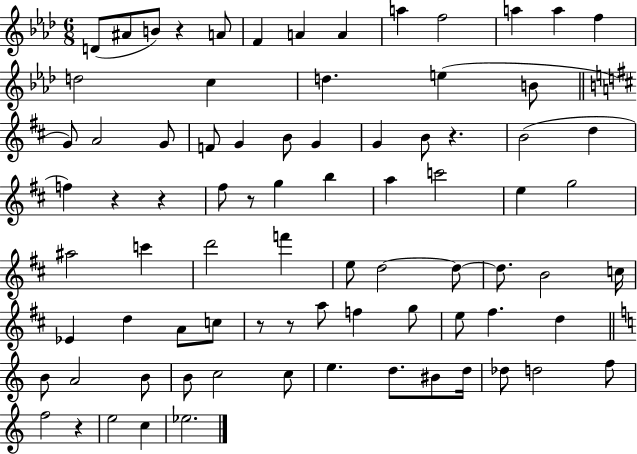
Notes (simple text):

D4/e A#4/e B4/e R/q A4/e F4/q A4/q A4/q A5/q F5/h A5/q A5/q F5/q D5/h C5/q D5/q. E5/q B4/e G4/e A4/h G4/e F4/e G4/q B4/e G4/q G4/q B4/e R/q. B4/h D5/q F5/q R/q R/q F#5/e R/e G5/q B5/q A5/q C6/h E5/q G5/h A#5/h C6/q D6/h F6/q E5/e D5/h D5/e D5/e. B4/h C5/s Eb4/q D5/q A4/e C5/e R/e R/e A5/e F5/q G5/e E5/e F#5/q. D5/q B4/e A4/h B4/e B4/e C5/h C5/e E5/q. D5/e. B#4/e D5/s Db5/e D5/h F5/e F5/h R/q E5/h C5/q Eb5/h.